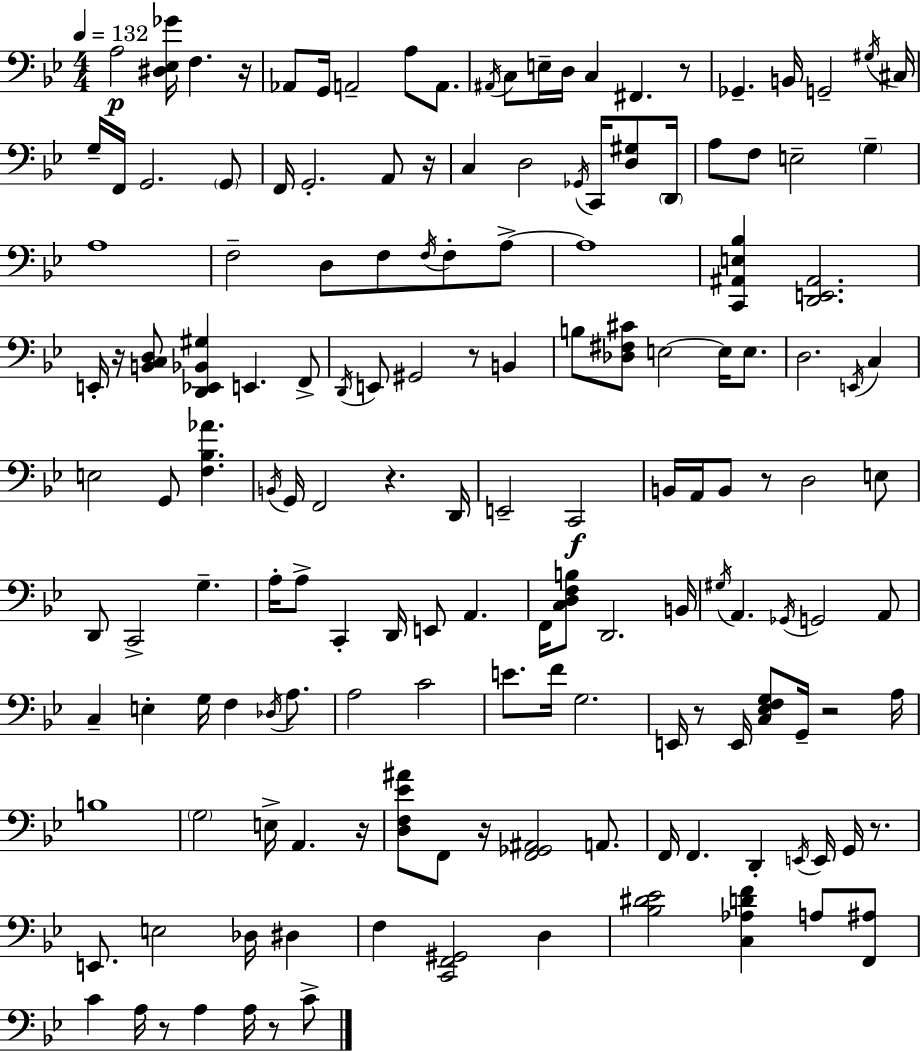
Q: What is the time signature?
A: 4/4